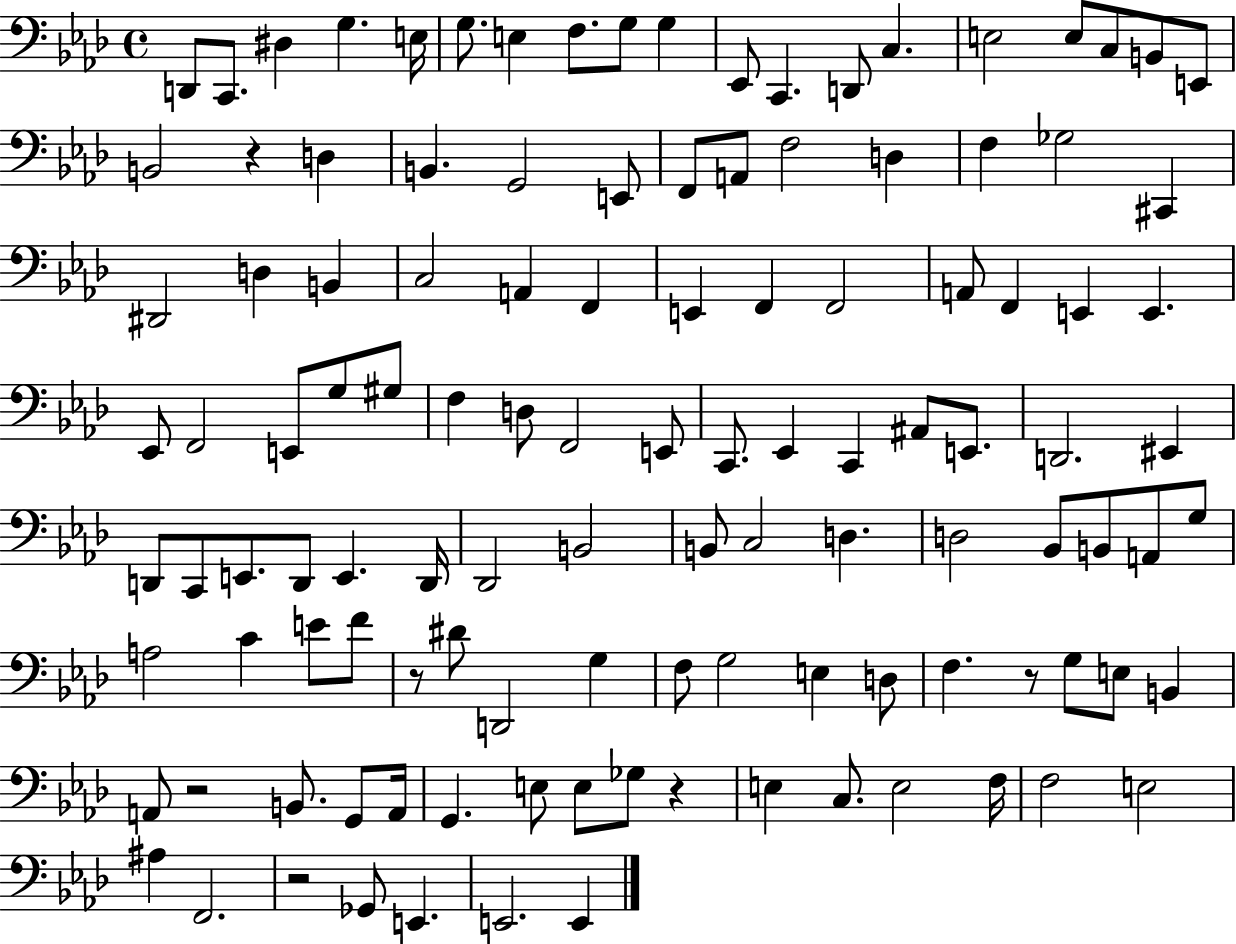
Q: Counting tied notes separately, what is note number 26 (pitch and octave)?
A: A2